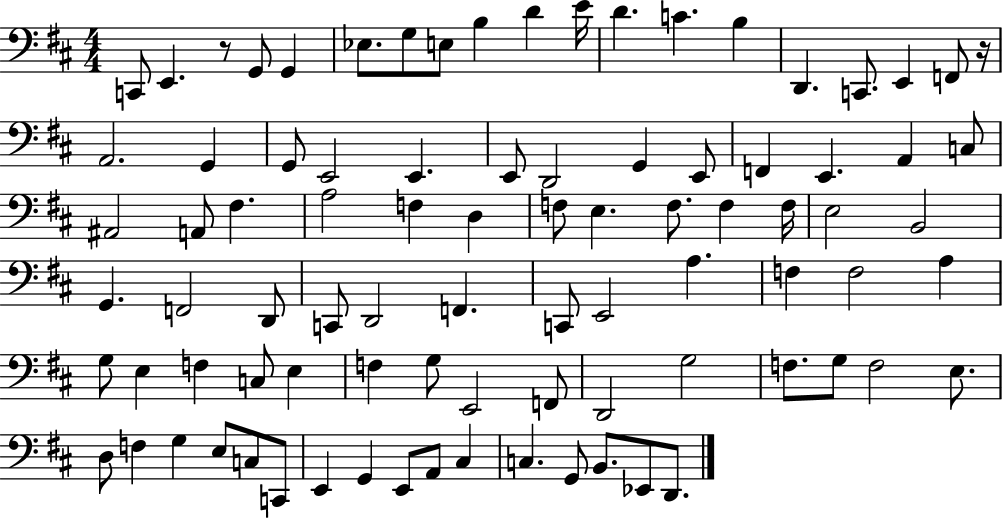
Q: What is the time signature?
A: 4/4